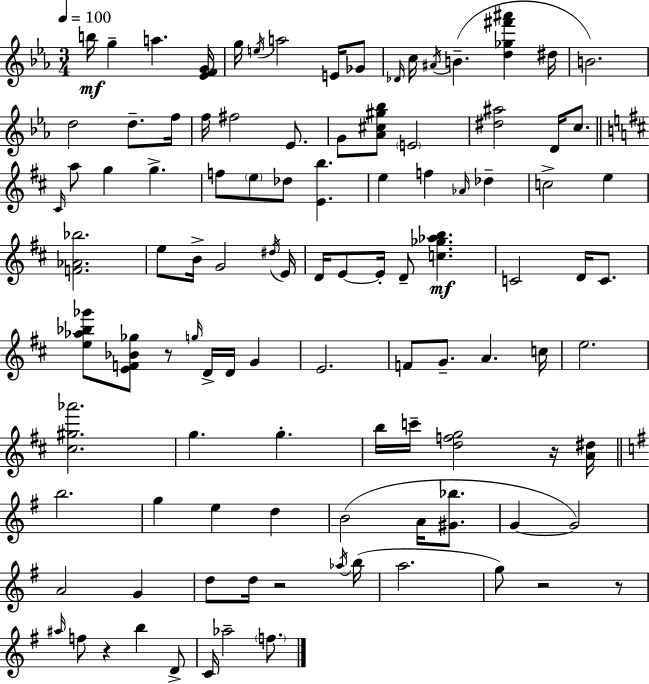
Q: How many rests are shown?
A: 6